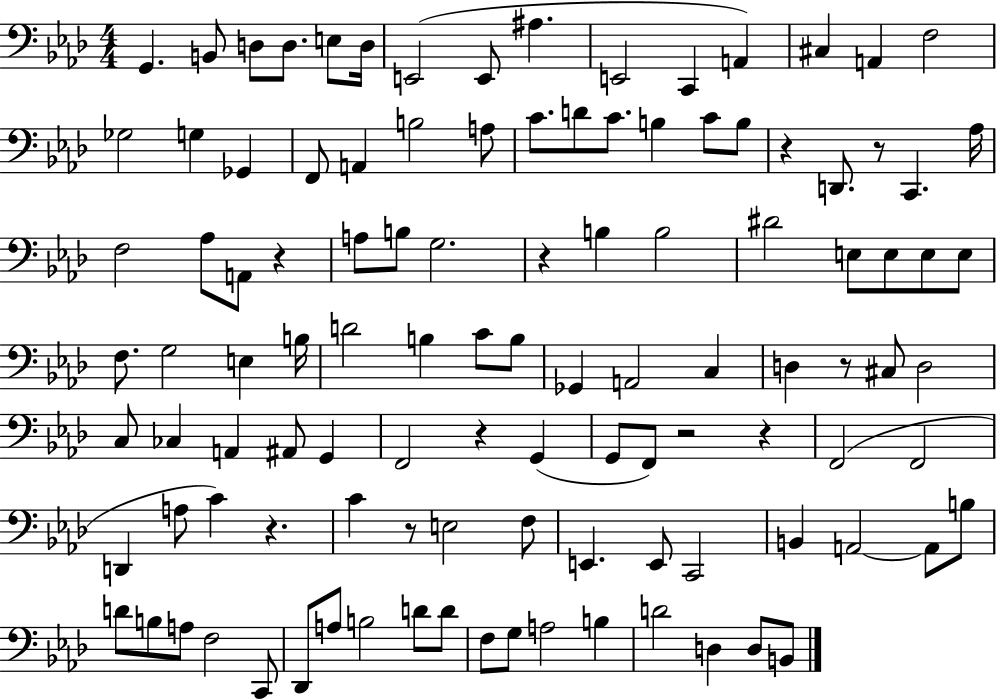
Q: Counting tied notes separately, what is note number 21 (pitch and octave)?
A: B3